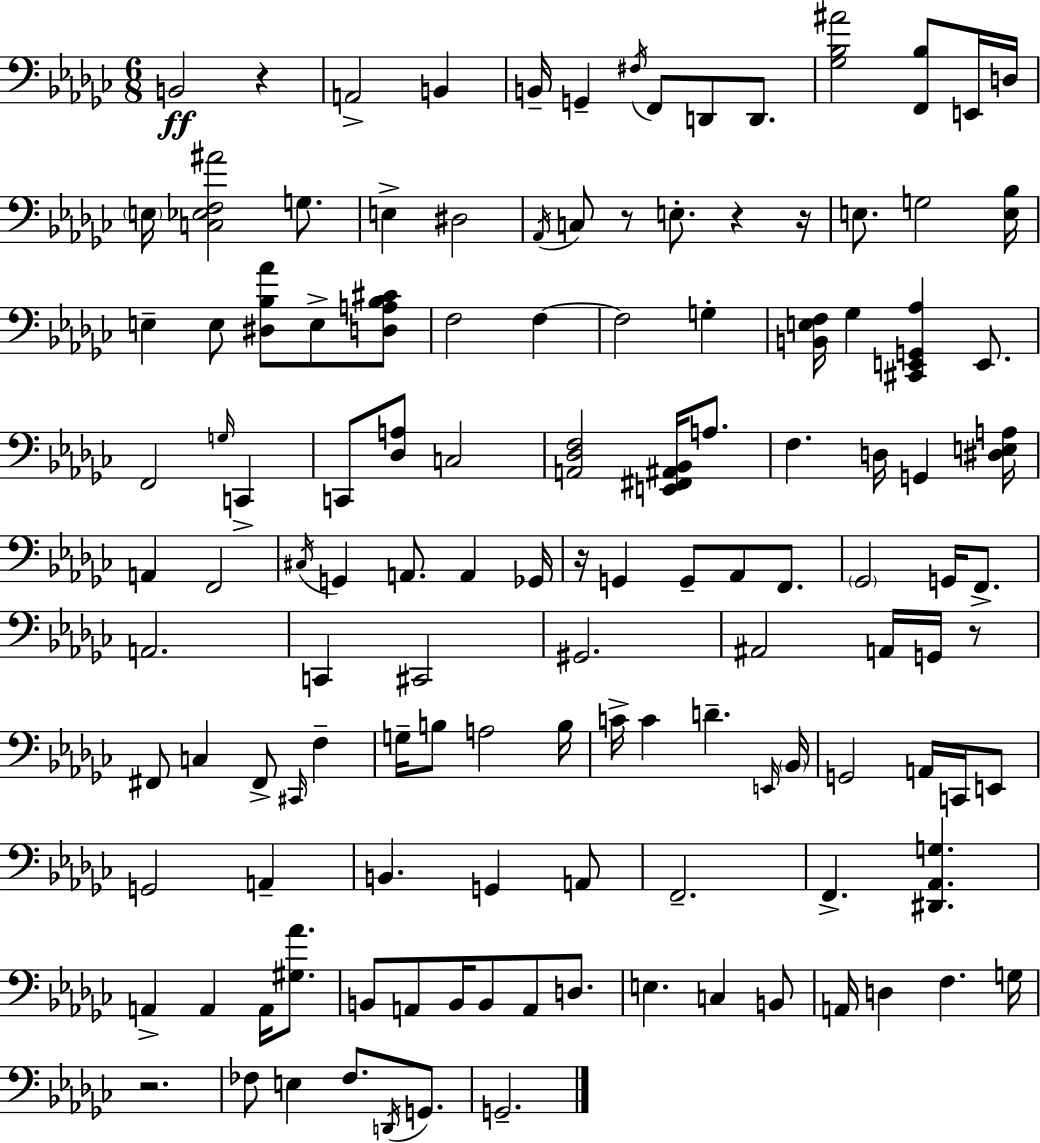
B2/h R/q A2/h B2/q B2/s G2/q {F#3/s} F2/e D2/e D2/e. [Gb3,Bb3,A#4]/h [F2,Bb3]/e E2/s D3/s E3/s [C3,Eb3,F3,A#4]/h G3/e. E3/q D#3/h {Ab2/s} C3/e R/e E3/e. R/q R/s E3/e. G3/h [E3,Bb3]/s E3/q E3/e [D#3,Bb3,Ab4]/e E3/e [D3,A3,Bb3,C#4]/e F3/h F3/q F3/h G3/q [B2,E3,F3]/s Gb3/q [C#2,E2,G2,Ab3]/q E2/e. F2/h {G3/s} C2/q C2/e [Db3,A3]/e C3/h [A2,Db3,F3]/h [E2,F#2,A#2,Bb2]/s A3/e. F3/q. D3/s G2/q [D#3,E3,A3]/s A2/q F2/h {C#3/s} G2/q A2/e. A2/q Gb2/s R/s G2/q G2/e Ab2/e F2/e. Gb2/h G2/s F2/e. A2/h. C2/q C#2/h G#2/h. A#2/h A2/s G2/s R/e F#2/e C3/q F#2/e {C#2/s} F3/q G3/s B3/e A3/h B3/s C4/s C4/q D4/q. {E2/s} Bb2/s G2/h A2/s C2/s E2/e G2/h A2/q B2/q. G2/q A2/e F2/h. F2/q. [D#2,Ab2,G3]/q. A2/q A2/q A2/s [G#3,Ab4]/e. B2/e A2/e B2/s B2/e A2/e D3/e. E3/q. C3/q B2/e A2/s D3/q F3/q. G3/s R/h. Fb3/e E3/q Fb3/e. {D2/s} G2/e. G2/h.